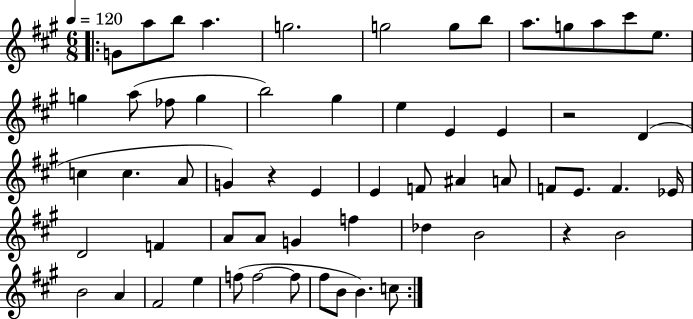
{
  \clef treble
  \numericTimeSignature
  \time 6/8
  \key a \major
  \tempo 4 = 120
  \repeat volta 2 { \bar ".|:" g'8 a''8 b''8 a''4. | g''2. | g''2 g''8 b''8 | a''8. g''8 a''8 cis'''8 e''8. | \break g''4 a''8( fes''8 g''4 | b''2) gis''4 | e''4 e'4 e'4 | r2 d'4( | \break c''4 c''4. a'8 | g'4) r4 e'4 | e'4 f'8 ais'4 a'8 | f'8 e'8. f'4. ees'16 | \break d'2 f'4 | a'8 a'8 g'4 f''4 | des''4 b'2 | r4 b'2 | \break b'2 a'4 | fis'2 e''4 | f''8( f''2~ f''8 | fis''8 b'8 b'4.) c''8 | \break }
}